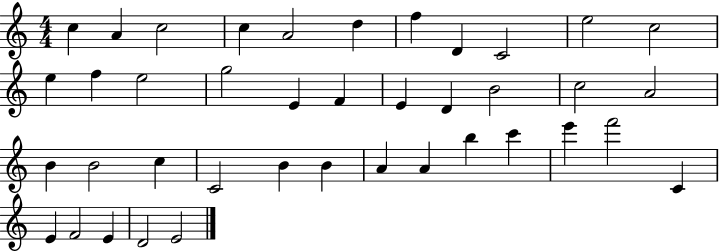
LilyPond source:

{
  \clef treble
  \numericTimeSignature
  \time 4/4
  \key c \major
  c''4 a'4 c''2 | c''4 a'2 d''4 | f''4 d'4 c'2 | e''2 c''2 | \break e''4 f''4 e''2 | g''2 e'4 f'4 | e'4 d'4 b'2 | c''2 a'2 | \break b'4 b'2 c''4 | c'2 b'4 b'4 | a'4 a'4 b''4 c'''4 | e'''4 f'''2 c'4 | \break e'4 f'2 e'4 | d'2 e'2 | \bar "|."
}